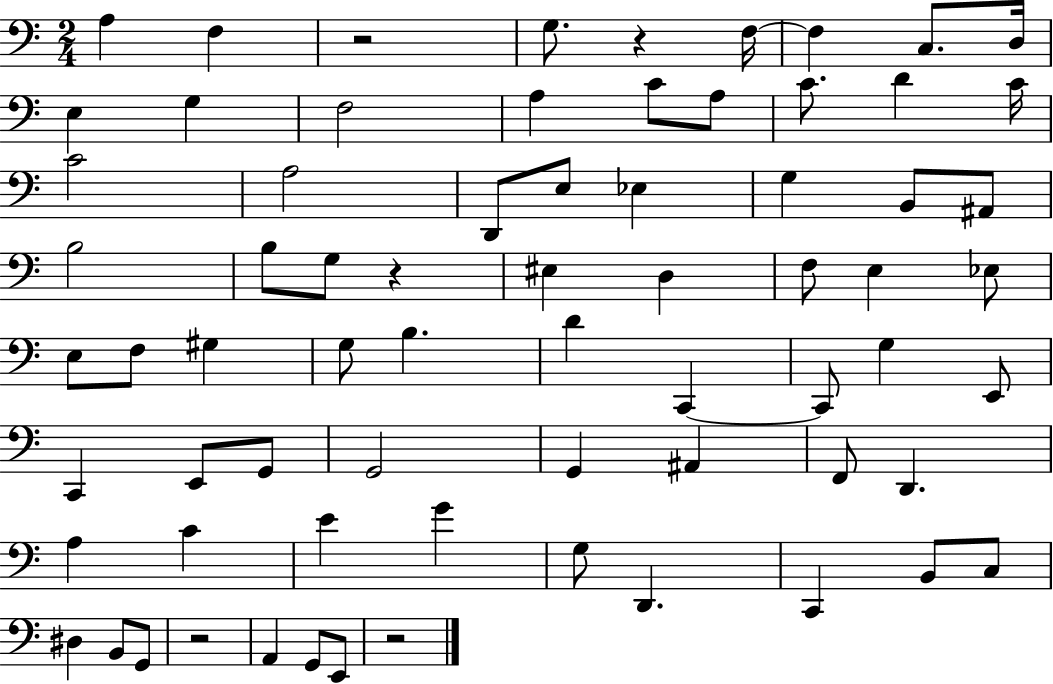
X:1
T:
M:2/4
L:1/8
K:C clef=bass
A,2 F,2 | z4 | G,3/2 z2 F,/2- | F,2 C,3/2 D,/2 |
E,2 G,2 | F,4 | A,2 C A, | C3/2 D2 C/2 |
C4 | A,4 | D,, E, _E,2 | G,2 B,, ^A,, |
B,4 | B, G, z2 | ^E,2 D,2 | F, E,2 _E, |
E, F, ^G,2 | G, B,3 | D2 C,,2- | C,, G,2 E,, |
C,,2 E,, G,, | G,,4 | G,,2 ^A,,2 | F,, D,,3 |
A,2 C2 | E2 G2 | G, D,,3 | C,,2 B,, C, |
^D,2 B,, G,, | z4 | A,,2 G,, E,, | z4 |]